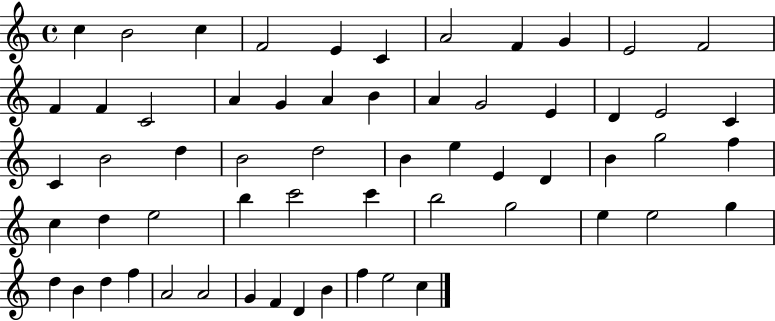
{
  \clef treble
  \time 4/4
  \defaultTimeSignature
  \key c \major
  c''4 b'2 c''4 | f'2 e'4 c'4 | a'2 f'4 g'4 | e'2 f'2 | \break f'4 f'4 c'2 | a'4 g'4 a'4 b'4 | a'4 g'2 e'4 | d'4 e'2 c'4 | \break c'4 b'2 d''4 | b'2 d''2 | b'4 e''4 e'4 d'4 | b'4 g''2 f''4 | \break c''4 d''4 e''2 | b''4 c'''2 c'''4 | b''2 g''2 | e''4 e''2 g''4 | \break d''4 b'4 d''4 f''4 | a'2 a'2 | g'4 f'4 d'4 b'4 | f''4 e''2 c''4 | \break \bar "|."
}